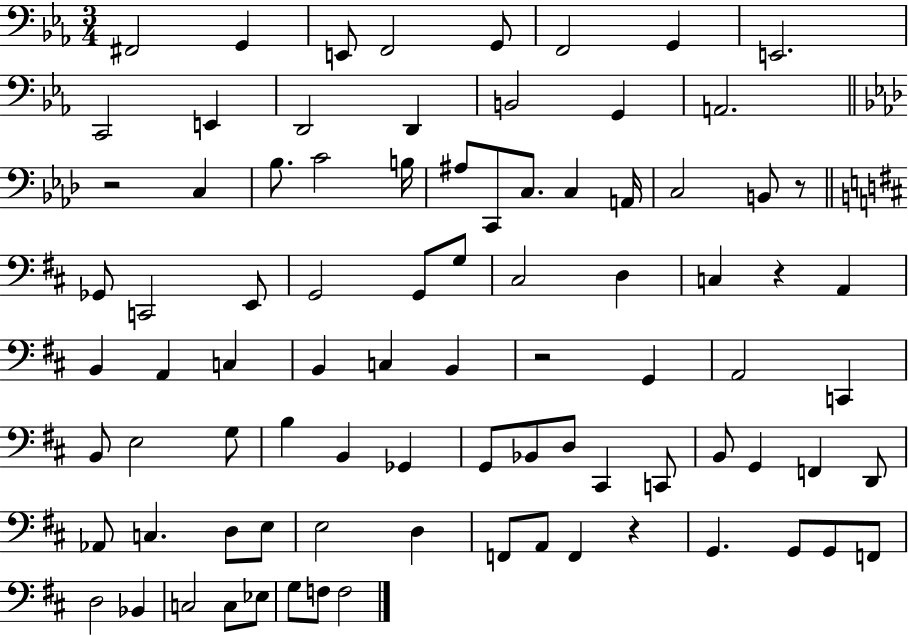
F#2/h G2/q E2/e F2/h G2/e F2/h G2/q E2/h. C2/h E2/q D2/h D2/q B2/h G2/q A2/h. R/h C3/q Bb3/e. C4/h B3/s A#3/e C2/e C3/e. C3/q A2/s C3/h B2/e R/e Gb2/e C2/h E2/e G2/h G2/e G3/e C#3/h D3/q C3/q R/q A2/q B2/q A2/q C3/q B2/q C3/q B2/q R/h G2/q A2/h C2/q B2/e E3/h G3/e B3/q B2/q Gb2/q G2/e Bb2/e D3/e C#2/q C2/e B2/e G2/q F2/q D2/e Ab2/e C3/q. D3/e E3/e E3/h D3/q F2/e A2/e F2/q R/q G2/q. G2/e G2/e F2/e D3/h Bb2/q C3/h C3/e Eb3/e G3/e F3/e F3/h